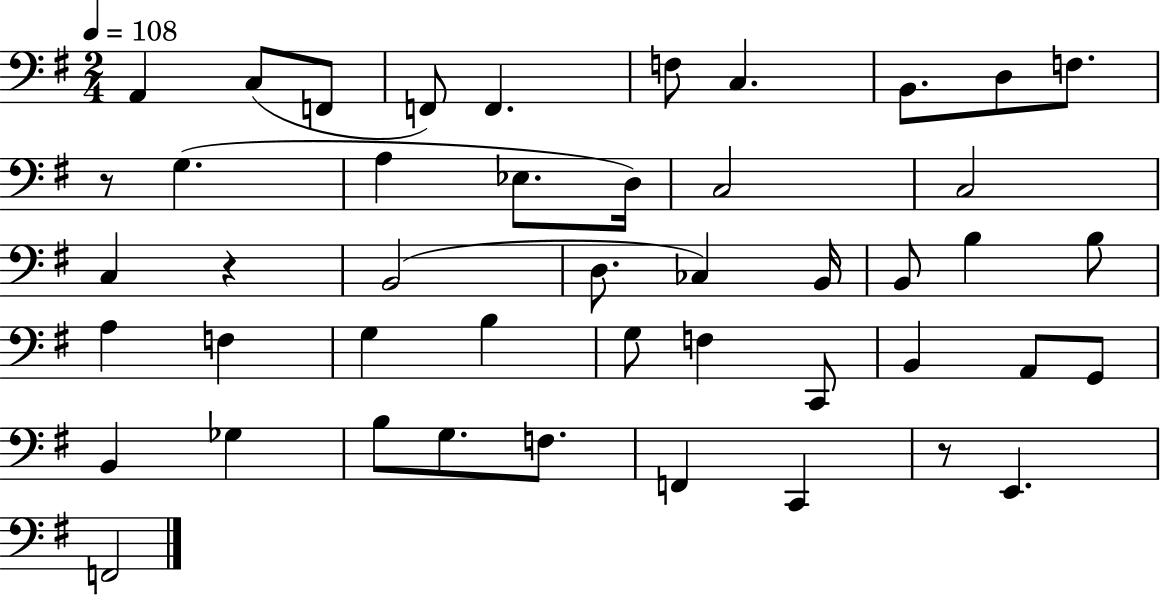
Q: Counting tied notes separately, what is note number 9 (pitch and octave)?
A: D3